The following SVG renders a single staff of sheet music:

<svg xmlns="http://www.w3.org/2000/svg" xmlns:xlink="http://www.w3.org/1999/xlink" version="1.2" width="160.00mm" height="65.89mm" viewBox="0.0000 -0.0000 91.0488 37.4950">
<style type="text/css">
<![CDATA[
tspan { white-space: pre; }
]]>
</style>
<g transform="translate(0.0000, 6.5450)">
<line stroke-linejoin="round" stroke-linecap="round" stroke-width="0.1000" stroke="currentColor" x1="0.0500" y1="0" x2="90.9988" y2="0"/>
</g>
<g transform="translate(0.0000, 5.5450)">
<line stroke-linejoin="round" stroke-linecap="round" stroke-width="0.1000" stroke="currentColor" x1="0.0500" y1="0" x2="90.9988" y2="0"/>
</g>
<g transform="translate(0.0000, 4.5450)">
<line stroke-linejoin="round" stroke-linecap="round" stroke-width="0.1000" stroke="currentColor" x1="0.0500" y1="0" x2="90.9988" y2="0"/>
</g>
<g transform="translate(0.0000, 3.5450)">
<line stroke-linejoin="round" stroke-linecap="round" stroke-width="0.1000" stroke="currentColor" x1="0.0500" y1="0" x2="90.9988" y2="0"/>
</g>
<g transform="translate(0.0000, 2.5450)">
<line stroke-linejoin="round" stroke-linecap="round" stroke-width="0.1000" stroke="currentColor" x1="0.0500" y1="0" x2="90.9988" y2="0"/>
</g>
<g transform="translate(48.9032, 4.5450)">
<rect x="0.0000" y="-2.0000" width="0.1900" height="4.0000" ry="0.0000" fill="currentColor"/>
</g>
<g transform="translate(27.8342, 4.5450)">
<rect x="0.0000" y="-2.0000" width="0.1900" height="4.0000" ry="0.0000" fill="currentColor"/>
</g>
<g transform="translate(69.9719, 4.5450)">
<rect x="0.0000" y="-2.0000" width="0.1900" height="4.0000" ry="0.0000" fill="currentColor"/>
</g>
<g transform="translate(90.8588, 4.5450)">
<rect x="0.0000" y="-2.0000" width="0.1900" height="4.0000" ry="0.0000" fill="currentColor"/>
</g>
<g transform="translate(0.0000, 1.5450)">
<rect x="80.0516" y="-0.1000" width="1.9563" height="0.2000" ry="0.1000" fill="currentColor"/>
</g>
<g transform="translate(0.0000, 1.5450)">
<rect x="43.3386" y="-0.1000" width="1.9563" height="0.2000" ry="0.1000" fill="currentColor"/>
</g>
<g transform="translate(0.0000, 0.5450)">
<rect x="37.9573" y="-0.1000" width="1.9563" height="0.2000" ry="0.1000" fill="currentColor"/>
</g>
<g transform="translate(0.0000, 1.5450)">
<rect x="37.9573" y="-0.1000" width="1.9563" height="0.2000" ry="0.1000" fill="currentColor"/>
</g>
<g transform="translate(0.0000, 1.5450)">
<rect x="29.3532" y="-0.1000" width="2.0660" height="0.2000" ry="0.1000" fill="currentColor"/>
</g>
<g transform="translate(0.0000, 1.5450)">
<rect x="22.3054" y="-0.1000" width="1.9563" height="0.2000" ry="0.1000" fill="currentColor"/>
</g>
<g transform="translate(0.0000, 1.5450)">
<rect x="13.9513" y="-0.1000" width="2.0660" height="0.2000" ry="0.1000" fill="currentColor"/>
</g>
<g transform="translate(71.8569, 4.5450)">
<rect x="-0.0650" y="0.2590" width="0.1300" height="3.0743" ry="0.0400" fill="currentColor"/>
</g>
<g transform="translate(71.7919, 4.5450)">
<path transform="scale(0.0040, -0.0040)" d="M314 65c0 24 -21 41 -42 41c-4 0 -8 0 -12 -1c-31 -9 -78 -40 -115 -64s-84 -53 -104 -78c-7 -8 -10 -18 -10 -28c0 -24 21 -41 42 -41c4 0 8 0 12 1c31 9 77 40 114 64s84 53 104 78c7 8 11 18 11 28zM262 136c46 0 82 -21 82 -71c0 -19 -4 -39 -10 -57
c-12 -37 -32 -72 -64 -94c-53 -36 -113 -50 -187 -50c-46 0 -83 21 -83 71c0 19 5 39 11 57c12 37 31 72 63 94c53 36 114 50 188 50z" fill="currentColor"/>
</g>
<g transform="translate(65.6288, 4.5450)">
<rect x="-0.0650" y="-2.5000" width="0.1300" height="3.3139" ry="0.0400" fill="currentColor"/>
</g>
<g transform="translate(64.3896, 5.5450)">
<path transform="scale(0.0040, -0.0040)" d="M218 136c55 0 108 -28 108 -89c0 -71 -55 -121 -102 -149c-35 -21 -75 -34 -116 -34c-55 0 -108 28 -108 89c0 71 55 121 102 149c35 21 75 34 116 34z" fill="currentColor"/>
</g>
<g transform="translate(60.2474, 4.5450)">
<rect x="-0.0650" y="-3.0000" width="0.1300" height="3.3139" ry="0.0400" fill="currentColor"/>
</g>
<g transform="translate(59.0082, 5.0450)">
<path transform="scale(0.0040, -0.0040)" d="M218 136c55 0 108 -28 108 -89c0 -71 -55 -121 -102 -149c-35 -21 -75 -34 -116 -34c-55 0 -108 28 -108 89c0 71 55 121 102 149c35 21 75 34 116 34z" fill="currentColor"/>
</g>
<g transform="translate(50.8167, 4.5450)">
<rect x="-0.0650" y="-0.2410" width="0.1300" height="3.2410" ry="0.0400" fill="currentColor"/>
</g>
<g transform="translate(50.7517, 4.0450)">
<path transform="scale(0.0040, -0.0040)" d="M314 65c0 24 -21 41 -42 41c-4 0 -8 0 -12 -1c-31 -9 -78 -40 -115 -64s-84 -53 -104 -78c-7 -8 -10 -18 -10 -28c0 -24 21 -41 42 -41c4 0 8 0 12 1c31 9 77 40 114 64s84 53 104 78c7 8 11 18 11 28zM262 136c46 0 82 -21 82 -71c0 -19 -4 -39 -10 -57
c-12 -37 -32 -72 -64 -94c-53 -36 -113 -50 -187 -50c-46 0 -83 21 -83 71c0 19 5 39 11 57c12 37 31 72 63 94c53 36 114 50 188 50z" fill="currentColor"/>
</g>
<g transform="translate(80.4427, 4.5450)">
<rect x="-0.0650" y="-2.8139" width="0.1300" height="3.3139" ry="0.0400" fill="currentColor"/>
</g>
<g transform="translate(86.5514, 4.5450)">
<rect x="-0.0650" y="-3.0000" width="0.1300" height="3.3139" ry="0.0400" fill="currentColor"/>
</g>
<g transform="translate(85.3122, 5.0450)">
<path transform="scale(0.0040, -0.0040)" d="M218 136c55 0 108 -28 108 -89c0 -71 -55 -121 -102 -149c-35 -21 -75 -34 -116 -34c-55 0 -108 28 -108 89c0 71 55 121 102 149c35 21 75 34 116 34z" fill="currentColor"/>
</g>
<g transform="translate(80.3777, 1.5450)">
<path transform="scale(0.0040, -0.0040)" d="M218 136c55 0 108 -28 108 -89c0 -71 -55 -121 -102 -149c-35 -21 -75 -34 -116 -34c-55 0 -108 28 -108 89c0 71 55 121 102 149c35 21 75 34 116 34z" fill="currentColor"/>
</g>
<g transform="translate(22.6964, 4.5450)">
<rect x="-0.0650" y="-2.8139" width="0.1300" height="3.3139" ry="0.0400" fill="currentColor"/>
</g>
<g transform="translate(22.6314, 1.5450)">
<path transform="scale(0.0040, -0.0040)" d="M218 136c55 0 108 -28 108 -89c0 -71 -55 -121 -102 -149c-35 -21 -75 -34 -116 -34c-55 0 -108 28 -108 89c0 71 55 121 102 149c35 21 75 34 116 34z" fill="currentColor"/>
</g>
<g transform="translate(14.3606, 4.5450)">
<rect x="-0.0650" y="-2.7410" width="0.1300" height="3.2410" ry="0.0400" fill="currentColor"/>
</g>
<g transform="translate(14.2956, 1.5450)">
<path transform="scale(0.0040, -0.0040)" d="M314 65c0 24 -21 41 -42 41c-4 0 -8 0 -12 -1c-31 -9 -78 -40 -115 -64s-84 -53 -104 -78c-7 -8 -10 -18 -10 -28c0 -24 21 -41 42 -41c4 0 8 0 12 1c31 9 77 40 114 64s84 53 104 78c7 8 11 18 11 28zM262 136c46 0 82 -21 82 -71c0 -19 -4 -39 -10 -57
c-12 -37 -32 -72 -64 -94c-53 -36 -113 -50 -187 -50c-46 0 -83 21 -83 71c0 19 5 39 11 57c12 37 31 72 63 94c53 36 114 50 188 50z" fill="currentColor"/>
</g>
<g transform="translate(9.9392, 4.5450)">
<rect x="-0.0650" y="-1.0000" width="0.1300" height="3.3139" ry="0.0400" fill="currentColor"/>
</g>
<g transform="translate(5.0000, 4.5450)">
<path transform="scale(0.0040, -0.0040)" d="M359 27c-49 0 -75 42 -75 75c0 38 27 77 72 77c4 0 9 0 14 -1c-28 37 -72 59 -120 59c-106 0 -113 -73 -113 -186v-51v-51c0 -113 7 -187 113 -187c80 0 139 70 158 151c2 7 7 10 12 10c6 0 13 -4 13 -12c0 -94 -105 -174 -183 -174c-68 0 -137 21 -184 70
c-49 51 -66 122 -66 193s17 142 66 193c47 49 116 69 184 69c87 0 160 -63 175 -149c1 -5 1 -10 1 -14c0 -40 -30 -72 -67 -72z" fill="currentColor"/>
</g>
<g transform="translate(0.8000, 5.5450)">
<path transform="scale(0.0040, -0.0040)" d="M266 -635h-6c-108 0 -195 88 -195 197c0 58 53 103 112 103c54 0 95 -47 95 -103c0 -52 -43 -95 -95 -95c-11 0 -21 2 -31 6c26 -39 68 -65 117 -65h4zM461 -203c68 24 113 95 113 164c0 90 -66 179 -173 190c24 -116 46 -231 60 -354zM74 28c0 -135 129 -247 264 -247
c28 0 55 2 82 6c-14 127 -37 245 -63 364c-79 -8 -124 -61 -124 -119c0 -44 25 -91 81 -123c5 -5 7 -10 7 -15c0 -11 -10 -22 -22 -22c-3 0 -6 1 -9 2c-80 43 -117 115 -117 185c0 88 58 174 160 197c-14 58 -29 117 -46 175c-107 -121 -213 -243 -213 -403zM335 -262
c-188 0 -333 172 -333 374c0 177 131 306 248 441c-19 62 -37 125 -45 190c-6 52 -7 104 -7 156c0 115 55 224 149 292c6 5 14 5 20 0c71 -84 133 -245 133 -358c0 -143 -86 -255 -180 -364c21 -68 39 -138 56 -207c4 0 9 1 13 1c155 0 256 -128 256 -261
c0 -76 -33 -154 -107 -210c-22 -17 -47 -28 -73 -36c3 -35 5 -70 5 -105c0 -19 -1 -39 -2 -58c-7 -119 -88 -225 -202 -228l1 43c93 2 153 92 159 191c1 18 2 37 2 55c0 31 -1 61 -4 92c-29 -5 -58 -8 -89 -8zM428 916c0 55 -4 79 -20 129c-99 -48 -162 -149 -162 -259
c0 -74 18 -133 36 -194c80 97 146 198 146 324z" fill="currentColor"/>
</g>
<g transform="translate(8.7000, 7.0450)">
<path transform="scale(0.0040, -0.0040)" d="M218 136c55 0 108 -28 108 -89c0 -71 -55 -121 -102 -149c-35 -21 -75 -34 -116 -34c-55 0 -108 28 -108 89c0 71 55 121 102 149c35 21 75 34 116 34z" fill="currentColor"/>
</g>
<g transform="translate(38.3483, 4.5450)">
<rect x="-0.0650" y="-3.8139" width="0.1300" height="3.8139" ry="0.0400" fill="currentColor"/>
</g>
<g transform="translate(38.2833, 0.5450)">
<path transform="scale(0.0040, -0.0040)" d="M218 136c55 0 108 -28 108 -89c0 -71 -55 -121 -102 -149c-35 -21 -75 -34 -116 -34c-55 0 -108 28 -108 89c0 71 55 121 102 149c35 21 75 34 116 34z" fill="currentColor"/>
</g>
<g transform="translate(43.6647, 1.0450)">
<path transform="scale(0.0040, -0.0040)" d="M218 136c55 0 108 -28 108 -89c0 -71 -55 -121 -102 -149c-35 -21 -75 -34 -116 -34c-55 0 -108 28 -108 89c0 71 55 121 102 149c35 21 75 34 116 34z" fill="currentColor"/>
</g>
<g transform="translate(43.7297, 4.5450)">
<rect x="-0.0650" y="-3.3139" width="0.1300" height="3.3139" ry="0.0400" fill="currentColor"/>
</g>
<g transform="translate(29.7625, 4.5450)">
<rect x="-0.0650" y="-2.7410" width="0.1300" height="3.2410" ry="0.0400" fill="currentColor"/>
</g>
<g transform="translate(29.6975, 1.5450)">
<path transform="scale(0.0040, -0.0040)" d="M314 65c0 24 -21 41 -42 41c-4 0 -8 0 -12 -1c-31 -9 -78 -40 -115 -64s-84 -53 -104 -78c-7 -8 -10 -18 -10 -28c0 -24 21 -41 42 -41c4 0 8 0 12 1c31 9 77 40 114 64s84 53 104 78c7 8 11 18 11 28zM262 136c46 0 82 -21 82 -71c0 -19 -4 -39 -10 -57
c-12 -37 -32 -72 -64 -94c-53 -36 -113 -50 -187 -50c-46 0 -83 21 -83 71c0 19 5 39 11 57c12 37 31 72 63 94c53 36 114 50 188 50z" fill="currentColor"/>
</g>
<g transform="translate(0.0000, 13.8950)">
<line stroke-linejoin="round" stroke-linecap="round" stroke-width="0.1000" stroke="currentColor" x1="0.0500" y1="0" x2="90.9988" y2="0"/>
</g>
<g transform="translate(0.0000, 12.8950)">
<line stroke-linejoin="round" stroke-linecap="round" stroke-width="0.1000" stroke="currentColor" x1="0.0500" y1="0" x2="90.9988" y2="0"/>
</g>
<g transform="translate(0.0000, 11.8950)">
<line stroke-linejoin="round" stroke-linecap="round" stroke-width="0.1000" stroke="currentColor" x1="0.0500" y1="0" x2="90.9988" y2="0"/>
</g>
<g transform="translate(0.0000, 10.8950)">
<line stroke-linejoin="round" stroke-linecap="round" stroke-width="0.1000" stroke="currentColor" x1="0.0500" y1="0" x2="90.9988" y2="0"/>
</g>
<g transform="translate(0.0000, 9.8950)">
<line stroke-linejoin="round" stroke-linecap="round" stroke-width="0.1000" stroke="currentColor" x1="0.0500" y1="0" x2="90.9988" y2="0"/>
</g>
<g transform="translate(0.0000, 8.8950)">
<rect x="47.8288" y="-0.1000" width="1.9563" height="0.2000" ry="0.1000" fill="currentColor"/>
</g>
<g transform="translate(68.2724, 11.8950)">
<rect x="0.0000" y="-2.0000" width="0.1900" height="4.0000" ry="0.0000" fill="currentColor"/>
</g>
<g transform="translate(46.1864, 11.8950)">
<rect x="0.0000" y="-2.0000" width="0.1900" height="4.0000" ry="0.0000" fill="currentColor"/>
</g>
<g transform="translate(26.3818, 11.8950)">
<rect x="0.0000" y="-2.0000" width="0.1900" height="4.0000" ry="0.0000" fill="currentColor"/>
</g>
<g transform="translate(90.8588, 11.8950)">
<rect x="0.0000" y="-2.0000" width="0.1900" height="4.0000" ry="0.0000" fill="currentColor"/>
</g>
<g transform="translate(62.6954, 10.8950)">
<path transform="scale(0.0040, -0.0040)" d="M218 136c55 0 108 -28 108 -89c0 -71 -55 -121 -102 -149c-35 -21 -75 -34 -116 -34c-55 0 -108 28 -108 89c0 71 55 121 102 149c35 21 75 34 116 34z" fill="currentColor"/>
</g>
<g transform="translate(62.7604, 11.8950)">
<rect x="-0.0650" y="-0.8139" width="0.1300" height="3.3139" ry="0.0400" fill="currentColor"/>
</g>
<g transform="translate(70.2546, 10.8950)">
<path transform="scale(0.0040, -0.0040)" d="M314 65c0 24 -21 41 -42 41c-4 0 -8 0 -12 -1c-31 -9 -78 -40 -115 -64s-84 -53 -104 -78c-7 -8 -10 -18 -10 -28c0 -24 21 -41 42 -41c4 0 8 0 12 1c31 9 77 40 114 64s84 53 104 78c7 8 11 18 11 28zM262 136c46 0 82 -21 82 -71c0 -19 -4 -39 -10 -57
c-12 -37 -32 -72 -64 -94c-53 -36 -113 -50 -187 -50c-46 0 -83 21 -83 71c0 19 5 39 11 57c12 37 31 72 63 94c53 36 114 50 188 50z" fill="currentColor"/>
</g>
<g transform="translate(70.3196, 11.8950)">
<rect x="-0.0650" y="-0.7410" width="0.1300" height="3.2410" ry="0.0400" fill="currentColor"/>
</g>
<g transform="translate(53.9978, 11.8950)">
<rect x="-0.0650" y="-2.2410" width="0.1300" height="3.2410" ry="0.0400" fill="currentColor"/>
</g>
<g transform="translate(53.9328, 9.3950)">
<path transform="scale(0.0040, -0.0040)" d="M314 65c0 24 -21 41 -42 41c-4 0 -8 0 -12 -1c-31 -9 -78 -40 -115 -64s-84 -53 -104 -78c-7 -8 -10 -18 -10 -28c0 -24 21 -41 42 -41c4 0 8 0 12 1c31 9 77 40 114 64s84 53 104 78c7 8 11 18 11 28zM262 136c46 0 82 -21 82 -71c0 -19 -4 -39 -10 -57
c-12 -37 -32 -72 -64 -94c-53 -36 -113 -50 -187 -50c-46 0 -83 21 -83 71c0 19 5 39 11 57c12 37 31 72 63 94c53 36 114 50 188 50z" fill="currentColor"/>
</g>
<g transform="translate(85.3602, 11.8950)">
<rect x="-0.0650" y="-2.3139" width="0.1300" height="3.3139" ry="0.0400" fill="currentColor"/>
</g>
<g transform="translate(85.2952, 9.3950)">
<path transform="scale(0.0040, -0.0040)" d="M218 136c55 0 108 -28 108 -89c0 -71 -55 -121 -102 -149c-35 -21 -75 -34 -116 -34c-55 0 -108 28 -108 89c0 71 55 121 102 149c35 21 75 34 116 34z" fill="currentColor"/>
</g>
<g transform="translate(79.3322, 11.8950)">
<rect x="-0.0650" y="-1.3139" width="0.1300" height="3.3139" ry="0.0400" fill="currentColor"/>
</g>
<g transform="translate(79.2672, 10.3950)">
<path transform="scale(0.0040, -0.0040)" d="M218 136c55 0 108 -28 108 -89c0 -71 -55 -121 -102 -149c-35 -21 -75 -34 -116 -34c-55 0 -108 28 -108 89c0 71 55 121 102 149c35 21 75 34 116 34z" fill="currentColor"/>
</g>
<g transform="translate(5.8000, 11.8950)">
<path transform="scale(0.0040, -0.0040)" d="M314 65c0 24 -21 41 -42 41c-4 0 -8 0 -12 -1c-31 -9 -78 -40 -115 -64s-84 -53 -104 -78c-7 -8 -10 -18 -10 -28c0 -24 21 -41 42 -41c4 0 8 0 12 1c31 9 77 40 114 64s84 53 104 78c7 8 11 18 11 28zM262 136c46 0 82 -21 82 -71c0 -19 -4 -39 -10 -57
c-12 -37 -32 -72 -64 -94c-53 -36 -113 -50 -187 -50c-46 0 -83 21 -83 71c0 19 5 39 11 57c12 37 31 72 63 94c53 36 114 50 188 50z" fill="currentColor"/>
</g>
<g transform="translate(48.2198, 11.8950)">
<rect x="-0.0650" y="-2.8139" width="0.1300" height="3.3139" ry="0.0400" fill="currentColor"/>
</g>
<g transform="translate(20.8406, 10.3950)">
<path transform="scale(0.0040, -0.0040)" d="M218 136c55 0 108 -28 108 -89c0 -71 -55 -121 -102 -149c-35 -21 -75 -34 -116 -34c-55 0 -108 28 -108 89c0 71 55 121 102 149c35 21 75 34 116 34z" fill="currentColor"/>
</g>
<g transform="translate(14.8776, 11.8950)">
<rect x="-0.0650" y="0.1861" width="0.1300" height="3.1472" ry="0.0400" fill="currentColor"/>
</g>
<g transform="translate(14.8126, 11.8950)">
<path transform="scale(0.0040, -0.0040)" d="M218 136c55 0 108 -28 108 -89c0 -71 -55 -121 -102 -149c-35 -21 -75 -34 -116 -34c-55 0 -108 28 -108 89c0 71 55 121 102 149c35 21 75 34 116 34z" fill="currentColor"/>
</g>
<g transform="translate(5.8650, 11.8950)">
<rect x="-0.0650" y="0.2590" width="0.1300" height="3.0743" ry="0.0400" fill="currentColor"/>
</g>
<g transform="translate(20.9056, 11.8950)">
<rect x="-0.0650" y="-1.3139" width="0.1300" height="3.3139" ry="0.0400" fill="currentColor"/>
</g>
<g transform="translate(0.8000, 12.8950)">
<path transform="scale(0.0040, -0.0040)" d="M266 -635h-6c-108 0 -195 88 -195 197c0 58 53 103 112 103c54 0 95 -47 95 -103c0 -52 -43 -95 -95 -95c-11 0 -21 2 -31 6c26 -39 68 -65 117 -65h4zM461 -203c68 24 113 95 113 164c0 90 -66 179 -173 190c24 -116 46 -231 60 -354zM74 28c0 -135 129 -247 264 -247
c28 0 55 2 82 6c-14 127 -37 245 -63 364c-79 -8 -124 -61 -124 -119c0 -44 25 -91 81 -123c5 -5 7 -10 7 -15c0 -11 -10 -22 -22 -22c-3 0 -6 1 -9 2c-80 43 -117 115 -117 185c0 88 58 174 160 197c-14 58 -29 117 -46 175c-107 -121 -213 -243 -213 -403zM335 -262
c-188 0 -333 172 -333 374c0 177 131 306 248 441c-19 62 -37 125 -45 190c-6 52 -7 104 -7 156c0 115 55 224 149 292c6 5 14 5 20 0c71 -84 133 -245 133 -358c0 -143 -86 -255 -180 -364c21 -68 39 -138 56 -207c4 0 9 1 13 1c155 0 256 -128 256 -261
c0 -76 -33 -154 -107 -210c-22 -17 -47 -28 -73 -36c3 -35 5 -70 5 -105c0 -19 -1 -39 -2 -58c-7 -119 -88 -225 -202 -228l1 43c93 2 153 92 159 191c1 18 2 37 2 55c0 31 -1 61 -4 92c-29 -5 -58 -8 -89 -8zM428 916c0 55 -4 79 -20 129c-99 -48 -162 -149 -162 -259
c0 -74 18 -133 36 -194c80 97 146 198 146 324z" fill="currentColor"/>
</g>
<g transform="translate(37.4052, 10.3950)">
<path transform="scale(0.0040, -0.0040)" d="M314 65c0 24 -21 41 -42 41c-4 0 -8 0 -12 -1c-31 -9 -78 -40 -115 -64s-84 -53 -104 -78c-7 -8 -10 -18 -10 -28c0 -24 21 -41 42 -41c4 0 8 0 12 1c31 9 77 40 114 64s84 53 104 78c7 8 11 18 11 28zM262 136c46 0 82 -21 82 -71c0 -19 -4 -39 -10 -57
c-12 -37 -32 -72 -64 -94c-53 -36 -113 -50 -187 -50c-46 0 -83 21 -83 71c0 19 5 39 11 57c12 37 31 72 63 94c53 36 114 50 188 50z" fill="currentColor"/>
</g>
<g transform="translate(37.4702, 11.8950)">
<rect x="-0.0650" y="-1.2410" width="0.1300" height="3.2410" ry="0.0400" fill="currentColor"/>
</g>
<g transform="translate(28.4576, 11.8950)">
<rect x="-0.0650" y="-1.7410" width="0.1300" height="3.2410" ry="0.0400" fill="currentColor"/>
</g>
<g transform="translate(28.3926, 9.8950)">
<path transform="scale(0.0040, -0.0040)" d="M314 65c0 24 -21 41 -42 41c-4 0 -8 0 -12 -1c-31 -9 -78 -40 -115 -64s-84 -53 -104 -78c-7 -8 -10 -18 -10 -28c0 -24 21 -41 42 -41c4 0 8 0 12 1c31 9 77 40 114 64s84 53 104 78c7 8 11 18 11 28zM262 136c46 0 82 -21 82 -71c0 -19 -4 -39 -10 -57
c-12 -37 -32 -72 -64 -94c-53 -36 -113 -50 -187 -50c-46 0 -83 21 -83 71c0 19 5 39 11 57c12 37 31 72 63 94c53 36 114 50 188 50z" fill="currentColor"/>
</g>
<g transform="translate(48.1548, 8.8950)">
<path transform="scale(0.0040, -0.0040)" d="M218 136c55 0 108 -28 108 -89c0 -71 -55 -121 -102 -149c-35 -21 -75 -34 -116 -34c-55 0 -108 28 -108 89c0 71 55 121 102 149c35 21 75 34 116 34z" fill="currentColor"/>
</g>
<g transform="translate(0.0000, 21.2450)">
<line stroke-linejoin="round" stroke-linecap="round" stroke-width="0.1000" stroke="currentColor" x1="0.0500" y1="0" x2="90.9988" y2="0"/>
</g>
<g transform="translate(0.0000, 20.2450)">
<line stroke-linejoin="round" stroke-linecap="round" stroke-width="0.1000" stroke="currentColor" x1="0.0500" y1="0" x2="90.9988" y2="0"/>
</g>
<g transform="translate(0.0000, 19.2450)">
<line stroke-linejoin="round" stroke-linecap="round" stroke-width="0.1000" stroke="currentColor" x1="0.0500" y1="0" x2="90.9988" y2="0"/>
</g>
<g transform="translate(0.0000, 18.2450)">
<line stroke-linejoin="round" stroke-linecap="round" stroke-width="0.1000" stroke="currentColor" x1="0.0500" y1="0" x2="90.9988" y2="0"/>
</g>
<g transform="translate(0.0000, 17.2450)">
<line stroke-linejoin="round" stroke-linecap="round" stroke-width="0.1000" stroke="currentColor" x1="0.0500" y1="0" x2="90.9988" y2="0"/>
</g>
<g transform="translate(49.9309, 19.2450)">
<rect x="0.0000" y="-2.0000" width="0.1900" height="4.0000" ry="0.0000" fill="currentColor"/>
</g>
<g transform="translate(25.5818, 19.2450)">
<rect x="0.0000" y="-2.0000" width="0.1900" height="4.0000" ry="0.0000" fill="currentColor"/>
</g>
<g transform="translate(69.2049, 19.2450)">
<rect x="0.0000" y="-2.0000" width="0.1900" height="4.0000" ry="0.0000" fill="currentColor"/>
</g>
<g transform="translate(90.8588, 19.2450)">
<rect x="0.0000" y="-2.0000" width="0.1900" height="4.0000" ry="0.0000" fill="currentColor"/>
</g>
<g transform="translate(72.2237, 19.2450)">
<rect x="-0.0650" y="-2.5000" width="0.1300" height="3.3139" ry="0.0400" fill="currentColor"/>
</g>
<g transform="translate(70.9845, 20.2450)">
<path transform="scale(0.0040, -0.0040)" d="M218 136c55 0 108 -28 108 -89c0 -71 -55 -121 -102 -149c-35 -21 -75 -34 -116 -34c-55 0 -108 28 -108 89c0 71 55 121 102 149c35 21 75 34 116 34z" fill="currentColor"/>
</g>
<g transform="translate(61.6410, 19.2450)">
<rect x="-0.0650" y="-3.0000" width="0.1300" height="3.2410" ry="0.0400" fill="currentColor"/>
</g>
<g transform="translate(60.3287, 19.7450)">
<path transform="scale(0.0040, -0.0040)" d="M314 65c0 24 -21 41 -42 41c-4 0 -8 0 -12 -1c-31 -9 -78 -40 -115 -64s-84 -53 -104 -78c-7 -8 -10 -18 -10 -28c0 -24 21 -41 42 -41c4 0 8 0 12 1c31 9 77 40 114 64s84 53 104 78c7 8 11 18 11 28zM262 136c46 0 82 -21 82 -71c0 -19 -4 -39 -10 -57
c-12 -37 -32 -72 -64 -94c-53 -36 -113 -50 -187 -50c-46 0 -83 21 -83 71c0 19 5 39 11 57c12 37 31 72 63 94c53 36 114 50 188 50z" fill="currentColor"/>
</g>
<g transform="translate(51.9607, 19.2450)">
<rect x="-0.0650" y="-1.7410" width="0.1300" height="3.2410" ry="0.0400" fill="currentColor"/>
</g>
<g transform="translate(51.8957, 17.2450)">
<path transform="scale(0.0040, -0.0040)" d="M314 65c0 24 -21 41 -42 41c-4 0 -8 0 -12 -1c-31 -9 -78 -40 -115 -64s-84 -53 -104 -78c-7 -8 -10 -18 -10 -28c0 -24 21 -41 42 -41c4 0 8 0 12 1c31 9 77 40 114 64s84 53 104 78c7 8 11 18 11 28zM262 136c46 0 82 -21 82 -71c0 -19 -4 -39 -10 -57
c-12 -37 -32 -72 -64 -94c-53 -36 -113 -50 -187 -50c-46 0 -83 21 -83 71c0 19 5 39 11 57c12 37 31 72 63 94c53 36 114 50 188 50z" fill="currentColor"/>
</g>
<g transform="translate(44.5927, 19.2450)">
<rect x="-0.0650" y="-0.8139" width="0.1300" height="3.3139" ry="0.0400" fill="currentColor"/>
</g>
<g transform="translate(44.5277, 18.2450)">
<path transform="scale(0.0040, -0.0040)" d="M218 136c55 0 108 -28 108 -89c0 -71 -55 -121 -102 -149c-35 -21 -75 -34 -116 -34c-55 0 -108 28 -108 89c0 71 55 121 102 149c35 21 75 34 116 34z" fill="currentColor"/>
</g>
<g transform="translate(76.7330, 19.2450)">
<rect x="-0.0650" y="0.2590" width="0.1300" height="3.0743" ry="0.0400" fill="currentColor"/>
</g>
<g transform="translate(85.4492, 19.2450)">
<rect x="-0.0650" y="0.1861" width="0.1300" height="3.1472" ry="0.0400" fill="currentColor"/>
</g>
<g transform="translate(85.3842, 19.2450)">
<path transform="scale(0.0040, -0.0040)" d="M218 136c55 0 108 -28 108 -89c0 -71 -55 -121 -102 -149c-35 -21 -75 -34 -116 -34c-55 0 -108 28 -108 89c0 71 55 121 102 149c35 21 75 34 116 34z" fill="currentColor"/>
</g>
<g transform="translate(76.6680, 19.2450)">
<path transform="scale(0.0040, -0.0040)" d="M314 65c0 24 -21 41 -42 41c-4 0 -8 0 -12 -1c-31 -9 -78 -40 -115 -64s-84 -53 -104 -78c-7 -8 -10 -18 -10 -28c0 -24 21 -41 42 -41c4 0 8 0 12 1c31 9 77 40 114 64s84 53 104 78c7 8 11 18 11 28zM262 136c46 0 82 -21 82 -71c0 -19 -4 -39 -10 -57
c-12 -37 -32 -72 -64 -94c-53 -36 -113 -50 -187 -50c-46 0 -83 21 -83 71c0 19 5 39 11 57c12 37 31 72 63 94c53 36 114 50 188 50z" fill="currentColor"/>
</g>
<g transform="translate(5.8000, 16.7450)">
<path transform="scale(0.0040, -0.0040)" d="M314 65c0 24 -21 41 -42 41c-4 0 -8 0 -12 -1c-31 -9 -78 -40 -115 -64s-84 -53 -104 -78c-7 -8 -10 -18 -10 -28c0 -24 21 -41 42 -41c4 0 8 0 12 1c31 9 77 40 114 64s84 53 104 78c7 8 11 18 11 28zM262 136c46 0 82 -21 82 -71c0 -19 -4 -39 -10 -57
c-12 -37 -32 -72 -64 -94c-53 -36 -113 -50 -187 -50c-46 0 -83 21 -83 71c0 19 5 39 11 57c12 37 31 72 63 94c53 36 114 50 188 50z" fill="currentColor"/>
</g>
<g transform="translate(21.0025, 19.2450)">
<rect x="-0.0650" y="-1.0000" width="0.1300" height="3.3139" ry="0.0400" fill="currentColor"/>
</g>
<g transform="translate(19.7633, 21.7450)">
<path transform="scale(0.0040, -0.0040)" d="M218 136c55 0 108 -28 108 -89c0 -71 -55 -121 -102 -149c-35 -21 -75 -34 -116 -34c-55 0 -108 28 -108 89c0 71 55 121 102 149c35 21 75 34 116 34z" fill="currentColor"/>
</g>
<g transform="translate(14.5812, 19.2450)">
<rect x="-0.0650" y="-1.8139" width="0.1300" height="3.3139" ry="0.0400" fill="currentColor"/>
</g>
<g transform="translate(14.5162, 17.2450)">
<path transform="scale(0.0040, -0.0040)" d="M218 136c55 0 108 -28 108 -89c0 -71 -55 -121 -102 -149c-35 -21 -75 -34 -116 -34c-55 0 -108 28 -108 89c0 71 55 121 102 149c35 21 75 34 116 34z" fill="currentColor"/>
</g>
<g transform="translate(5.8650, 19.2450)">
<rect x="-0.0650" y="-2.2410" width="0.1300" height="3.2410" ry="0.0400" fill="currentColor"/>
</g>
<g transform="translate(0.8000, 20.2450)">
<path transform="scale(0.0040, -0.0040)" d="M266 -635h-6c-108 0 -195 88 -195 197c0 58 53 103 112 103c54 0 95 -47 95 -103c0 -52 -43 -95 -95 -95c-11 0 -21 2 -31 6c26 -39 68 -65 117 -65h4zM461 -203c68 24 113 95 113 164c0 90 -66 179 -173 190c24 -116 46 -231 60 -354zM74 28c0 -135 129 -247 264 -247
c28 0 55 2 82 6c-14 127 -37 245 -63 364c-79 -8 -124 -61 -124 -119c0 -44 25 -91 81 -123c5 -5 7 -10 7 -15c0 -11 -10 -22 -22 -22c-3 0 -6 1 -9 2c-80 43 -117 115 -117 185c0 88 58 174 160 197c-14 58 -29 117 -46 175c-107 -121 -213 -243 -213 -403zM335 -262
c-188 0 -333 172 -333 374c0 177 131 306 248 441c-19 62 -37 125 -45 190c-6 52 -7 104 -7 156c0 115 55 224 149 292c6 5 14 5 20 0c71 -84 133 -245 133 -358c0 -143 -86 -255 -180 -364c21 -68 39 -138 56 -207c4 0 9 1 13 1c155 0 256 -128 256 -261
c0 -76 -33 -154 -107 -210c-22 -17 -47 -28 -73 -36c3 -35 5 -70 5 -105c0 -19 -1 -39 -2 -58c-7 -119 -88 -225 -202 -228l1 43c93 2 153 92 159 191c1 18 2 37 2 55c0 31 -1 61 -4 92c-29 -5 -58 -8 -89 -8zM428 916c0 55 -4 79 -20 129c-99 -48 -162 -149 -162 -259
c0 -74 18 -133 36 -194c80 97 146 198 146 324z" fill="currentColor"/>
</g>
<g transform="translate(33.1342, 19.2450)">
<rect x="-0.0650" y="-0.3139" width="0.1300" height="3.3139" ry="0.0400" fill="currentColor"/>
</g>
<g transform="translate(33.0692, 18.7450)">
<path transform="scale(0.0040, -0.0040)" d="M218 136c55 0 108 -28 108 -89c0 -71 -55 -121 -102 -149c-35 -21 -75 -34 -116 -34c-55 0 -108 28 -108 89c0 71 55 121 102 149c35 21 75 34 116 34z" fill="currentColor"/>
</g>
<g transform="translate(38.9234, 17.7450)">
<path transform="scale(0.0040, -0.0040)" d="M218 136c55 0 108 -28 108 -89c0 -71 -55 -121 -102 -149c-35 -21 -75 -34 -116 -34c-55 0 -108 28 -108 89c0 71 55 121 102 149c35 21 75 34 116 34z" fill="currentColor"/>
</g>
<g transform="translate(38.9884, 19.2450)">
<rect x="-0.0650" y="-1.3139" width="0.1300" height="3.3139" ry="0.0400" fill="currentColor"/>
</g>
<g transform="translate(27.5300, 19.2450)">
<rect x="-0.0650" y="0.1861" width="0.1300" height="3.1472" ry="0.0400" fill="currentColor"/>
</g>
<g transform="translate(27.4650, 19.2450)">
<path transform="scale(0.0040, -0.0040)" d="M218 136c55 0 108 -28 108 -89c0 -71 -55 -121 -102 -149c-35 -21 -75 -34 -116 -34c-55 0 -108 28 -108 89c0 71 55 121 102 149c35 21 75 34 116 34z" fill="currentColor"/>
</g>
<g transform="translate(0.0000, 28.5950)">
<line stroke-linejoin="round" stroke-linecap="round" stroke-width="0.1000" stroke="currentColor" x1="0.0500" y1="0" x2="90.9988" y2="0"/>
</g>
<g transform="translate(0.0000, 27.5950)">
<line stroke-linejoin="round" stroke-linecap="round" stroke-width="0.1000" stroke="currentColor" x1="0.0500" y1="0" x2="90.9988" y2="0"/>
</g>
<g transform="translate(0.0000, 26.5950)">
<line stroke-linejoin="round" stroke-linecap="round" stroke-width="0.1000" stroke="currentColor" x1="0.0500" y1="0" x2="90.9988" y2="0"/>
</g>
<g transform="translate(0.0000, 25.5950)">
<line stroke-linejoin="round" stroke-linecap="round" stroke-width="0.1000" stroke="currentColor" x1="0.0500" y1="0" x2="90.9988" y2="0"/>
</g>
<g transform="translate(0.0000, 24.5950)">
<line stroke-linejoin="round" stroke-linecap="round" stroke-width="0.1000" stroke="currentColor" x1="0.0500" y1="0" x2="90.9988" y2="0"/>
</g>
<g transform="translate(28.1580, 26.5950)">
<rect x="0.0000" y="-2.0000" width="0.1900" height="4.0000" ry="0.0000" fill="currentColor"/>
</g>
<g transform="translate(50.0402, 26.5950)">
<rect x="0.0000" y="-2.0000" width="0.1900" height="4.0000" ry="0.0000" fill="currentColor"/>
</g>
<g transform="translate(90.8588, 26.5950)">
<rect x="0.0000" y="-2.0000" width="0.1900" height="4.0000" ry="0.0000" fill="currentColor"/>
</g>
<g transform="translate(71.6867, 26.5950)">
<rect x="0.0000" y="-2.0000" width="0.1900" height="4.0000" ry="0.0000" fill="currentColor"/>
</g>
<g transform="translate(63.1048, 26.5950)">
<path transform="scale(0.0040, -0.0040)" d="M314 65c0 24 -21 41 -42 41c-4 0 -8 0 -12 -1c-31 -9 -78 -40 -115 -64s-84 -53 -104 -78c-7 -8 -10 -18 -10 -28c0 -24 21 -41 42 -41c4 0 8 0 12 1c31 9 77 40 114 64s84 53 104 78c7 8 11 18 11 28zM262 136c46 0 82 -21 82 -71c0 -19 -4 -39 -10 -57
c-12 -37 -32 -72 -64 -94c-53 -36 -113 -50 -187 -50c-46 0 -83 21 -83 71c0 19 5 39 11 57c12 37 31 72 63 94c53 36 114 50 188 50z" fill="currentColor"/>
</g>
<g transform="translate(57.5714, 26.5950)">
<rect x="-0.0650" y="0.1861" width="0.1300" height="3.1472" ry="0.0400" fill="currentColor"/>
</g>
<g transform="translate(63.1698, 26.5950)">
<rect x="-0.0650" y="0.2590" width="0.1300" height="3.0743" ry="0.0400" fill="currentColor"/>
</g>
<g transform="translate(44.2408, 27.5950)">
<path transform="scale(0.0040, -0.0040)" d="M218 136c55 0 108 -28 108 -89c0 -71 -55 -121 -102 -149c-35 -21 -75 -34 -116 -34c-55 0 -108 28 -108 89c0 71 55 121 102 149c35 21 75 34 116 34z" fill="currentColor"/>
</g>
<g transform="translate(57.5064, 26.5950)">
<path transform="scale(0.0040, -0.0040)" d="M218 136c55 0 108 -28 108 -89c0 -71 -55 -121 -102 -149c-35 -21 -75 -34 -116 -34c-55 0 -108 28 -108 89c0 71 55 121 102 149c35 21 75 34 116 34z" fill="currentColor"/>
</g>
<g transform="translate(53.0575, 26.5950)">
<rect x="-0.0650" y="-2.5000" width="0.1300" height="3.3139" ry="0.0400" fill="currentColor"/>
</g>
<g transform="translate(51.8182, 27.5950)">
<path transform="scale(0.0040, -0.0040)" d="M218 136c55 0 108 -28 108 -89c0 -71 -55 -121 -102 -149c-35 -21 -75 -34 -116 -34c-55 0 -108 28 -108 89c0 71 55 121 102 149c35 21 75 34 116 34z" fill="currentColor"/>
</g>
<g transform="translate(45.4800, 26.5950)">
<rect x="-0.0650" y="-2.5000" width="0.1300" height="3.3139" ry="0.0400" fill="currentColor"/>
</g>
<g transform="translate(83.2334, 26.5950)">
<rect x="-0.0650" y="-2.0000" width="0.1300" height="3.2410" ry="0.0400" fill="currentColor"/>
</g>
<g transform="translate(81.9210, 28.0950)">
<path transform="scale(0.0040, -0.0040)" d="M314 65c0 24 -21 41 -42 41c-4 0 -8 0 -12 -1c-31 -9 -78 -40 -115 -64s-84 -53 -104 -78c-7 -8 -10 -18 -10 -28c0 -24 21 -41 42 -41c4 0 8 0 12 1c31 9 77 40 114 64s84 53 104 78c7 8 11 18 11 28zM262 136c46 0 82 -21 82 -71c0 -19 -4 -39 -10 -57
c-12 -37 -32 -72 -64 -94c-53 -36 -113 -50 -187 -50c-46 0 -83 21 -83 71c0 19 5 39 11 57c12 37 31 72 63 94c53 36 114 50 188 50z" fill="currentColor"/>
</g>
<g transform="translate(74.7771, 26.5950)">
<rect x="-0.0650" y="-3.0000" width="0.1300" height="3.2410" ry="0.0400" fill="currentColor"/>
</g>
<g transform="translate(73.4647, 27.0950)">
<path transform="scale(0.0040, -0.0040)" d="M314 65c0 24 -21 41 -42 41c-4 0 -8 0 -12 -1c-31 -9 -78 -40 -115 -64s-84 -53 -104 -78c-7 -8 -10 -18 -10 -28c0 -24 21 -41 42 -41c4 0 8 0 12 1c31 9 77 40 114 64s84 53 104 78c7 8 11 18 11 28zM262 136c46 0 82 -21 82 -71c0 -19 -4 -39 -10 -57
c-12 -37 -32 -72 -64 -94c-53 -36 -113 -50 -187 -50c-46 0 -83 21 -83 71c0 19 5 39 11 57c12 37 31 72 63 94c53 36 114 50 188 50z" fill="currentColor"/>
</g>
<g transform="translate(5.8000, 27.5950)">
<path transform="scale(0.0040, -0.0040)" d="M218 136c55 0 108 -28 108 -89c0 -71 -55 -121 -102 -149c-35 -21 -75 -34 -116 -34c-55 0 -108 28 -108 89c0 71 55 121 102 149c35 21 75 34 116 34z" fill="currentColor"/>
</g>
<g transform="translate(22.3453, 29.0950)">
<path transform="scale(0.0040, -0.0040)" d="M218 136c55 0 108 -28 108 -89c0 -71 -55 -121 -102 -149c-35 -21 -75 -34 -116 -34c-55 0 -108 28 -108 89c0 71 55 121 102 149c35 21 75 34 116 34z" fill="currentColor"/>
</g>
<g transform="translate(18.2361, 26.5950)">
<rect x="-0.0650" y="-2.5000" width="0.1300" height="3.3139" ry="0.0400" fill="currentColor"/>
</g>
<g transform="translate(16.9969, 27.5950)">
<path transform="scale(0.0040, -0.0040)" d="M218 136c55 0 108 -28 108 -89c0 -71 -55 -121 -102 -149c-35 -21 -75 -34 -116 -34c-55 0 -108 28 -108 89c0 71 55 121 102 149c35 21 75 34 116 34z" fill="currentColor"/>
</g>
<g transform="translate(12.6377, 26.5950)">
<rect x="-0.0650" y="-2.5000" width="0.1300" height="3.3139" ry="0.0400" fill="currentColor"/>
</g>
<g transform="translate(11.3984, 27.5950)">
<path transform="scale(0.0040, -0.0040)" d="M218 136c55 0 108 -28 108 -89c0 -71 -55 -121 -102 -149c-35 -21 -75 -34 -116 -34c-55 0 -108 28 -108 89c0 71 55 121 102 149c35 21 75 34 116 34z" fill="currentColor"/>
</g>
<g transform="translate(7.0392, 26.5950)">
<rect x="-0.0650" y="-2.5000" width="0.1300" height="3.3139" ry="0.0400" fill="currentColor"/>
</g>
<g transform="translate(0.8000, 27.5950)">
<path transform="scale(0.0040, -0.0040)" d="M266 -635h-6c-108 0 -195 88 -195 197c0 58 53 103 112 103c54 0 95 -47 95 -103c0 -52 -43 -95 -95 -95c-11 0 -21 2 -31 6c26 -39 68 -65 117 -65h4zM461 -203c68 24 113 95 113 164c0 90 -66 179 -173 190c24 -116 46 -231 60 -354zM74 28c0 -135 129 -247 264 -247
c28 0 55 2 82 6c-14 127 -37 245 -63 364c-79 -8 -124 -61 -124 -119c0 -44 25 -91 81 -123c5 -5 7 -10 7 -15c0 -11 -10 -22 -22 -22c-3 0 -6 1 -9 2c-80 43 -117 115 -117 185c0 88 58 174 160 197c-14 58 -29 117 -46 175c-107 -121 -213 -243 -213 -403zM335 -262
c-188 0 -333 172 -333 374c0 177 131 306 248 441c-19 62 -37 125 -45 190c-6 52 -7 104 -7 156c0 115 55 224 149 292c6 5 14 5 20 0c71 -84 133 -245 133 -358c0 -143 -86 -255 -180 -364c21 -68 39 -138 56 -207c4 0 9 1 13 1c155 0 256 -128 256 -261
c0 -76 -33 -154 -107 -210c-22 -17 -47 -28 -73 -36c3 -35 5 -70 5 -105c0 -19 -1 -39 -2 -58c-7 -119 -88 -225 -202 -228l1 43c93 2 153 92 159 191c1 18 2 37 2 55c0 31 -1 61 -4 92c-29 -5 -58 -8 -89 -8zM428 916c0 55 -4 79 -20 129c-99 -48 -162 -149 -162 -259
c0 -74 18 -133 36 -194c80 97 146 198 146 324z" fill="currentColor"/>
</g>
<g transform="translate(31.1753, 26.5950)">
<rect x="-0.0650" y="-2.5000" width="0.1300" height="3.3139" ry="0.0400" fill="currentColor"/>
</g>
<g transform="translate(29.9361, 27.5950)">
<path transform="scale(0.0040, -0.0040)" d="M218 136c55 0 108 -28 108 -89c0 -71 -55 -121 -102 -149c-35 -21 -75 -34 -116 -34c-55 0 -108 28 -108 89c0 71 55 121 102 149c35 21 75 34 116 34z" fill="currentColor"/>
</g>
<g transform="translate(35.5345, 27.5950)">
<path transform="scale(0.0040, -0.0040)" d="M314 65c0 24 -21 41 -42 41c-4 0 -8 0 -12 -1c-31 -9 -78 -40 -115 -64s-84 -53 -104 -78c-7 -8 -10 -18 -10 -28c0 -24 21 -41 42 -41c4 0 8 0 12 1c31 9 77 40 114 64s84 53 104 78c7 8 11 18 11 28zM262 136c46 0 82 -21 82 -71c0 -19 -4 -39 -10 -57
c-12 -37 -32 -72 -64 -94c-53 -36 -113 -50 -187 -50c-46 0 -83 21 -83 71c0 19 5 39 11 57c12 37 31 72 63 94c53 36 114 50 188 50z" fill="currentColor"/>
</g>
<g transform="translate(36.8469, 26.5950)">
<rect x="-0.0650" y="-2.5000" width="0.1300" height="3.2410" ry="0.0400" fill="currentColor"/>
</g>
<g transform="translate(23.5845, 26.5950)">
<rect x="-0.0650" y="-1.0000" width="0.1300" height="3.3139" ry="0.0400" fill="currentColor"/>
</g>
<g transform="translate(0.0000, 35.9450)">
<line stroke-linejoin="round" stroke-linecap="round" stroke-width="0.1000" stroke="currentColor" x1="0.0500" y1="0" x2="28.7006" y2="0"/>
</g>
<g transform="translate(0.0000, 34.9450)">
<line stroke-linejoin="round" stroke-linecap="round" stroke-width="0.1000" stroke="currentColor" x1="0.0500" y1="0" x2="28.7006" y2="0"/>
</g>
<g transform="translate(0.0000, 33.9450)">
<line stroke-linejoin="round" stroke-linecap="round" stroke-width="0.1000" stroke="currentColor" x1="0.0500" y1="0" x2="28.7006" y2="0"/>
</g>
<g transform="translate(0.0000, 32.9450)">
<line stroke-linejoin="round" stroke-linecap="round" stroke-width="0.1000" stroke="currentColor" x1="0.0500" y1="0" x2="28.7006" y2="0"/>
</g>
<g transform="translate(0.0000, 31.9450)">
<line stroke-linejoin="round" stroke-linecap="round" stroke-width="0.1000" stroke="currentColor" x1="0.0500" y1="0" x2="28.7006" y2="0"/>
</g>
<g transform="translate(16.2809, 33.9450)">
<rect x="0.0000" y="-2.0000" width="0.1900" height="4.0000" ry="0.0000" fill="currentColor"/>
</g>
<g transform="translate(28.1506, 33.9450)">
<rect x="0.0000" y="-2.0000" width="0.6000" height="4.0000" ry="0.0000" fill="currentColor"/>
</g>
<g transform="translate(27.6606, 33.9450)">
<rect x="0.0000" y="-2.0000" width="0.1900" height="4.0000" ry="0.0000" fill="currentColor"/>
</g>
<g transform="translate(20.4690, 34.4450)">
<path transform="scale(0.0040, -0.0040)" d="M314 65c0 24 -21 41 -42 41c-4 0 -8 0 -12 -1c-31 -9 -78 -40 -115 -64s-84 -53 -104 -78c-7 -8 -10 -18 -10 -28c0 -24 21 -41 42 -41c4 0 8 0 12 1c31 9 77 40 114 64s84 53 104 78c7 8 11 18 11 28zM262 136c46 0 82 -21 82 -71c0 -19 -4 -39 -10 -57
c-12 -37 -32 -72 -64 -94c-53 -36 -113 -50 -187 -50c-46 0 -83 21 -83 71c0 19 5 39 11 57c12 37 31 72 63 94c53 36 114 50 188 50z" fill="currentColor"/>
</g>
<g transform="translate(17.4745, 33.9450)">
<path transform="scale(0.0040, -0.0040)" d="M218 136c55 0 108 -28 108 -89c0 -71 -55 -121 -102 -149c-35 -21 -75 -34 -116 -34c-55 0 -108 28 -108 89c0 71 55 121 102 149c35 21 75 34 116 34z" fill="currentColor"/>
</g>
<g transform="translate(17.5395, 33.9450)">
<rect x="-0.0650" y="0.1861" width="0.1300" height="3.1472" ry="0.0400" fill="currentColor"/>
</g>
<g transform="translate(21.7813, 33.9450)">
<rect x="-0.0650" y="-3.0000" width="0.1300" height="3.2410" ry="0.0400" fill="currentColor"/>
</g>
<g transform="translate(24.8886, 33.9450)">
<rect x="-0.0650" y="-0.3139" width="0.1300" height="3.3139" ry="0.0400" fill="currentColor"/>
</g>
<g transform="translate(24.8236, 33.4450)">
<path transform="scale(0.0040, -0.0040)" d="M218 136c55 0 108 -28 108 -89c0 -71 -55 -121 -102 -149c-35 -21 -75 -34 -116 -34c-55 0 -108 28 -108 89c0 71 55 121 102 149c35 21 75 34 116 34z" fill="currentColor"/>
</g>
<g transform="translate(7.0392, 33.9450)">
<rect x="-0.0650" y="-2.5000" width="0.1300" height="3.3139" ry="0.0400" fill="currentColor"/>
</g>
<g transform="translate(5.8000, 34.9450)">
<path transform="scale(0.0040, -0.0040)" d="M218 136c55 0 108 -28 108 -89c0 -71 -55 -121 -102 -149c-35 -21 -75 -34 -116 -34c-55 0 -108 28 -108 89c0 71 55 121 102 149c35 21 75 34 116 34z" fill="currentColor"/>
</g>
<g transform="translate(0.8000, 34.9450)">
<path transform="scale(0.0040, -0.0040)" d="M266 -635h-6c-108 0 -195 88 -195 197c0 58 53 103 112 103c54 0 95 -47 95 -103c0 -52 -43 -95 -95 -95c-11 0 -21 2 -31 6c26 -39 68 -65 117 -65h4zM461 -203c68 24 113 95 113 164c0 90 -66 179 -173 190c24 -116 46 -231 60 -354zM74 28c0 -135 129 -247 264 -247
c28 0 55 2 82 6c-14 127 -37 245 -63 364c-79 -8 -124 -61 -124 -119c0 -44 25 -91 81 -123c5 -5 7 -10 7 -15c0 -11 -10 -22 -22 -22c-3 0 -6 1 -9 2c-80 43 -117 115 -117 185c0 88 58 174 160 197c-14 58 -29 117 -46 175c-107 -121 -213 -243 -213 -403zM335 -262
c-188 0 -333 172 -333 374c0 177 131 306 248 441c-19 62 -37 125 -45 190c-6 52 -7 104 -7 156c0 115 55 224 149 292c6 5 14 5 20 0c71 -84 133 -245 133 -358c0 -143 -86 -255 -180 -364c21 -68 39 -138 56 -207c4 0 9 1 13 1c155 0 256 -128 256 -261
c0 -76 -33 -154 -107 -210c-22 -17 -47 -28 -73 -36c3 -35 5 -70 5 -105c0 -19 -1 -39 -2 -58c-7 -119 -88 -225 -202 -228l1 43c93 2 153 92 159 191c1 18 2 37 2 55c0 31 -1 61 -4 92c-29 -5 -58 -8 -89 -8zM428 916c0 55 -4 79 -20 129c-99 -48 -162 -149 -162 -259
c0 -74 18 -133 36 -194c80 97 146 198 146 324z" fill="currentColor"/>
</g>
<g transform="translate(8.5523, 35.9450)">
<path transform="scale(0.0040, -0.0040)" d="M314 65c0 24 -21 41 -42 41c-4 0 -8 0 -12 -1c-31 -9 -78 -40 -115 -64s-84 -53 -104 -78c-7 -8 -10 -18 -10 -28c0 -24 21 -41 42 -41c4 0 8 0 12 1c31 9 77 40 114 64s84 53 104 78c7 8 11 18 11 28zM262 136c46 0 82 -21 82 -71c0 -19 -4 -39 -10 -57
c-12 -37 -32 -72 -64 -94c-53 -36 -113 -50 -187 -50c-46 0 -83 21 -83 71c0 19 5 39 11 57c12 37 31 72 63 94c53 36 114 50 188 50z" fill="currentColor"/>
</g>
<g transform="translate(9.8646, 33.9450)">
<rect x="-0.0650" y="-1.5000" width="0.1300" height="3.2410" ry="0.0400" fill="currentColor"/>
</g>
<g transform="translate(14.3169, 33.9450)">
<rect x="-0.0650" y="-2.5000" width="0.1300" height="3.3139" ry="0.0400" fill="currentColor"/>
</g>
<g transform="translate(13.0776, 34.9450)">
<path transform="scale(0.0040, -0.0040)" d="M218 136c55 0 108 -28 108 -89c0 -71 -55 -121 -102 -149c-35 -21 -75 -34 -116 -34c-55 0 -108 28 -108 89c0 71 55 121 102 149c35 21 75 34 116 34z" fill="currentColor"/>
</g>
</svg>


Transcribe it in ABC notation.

X:1
T:
M:C
L:1/8
K:C
D2 a4 a2 | a4 c'2 b2 | c4 A2 G2 | B4 a2 A2 |
B4 B2 e2 | f4 e4 | a2 g4 d2 | d4 e2 g2 |
g4 f2 D2 | B2 c2 e2 d2 | f4 A4 | G2 B4 B2 |
G2 G2 G2 D2 | G2 G4 G2 | G2 B2 B4 | A4 F4 |
G2 E4 G2 | B2 A4 c2 |]